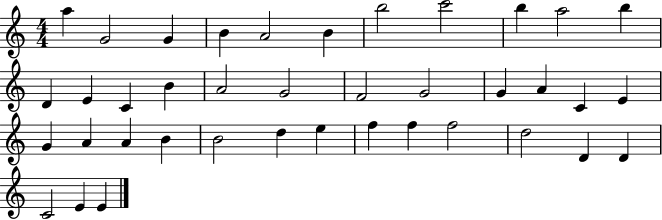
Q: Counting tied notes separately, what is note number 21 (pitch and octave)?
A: A4